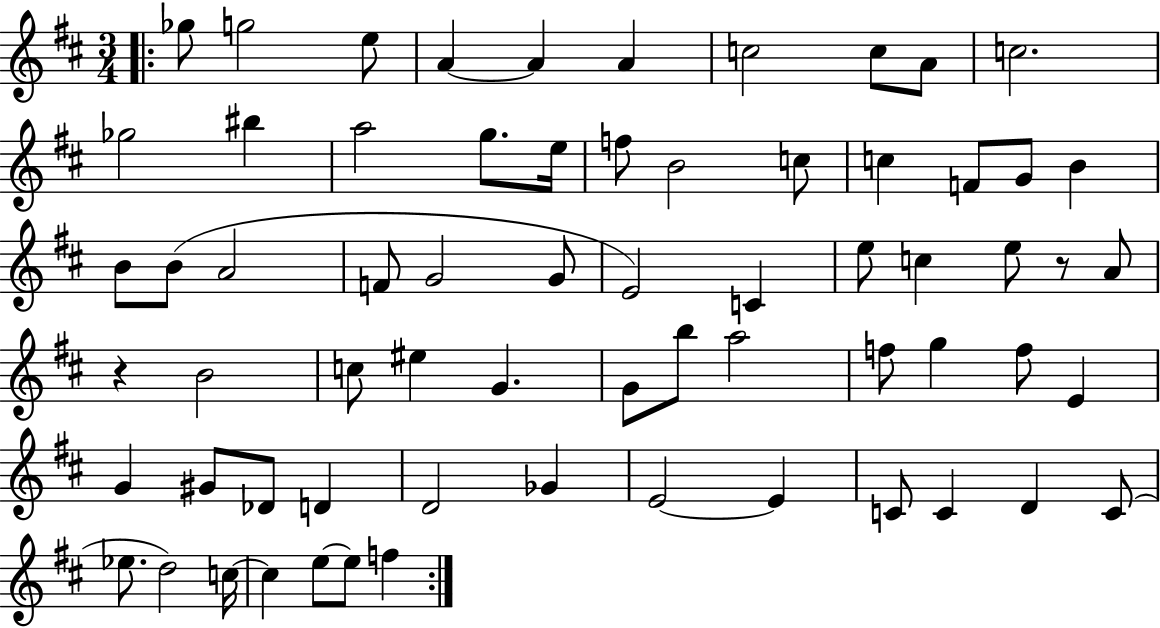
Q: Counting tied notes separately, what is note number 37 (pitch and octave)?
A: E#5